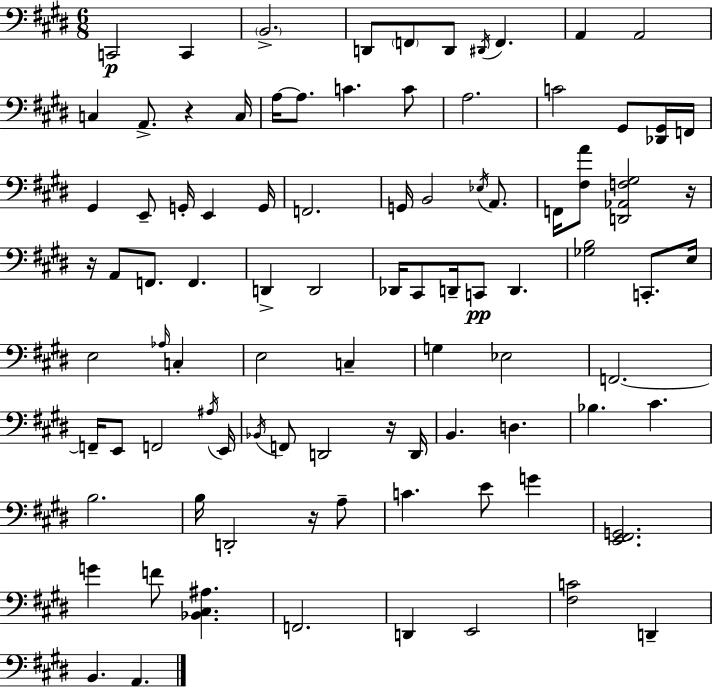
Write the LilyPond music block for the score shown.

{
  \clef bass
  \numericTimeSignature
  \time 6/8
  \key e \major
  c,2\p c,4 | \parenthesize b,2.-> | d,8 \parenthesize f,8 d,8 \acciaccatura { dis,16 } f,4. | a,4 a,2 | \break c4 a,8.-> r4 c16 | a16~ a8. c'4. c'8 | a2. | c'2 gis,8 <des, gis,>16 f,16 | \break gis,4 e,8-- g,16-. e,4 g,16 | f,2. | g,16 b,2 \acciaccatura { ees16 } a,8. | f,16 <fis a'>8 <d, aes, f gis>2 r16 | \break r16 a,8 f,8. f,4. | d,4-> d,2 | des,16 cis,8 d,16-- c,8\pp d,4. | <ges b>2 c,8.-. e16 | \break e2 \grace { aes16 } c4-. | e2 c4-- | g4 ees2 | f,2.~ | \break f,16-- e,8 f,2 \acciaccatura { ais16 } e,16 | \acciaccatura { bes,16 } f,8 d,2 r16 d,16 | b,4. d4. | bes4. cis'4. | \break b2. | b16 d,2-. r16 a8-- | c'4. e'8 g'4 | <e, fis, g,>2. | \break g'4 f'8 <bes, cis ais>4. | f,2. | d,4 e,2 | <fis c'>2 d,4-- | \break b,4. a,4. | \bar "|."
}